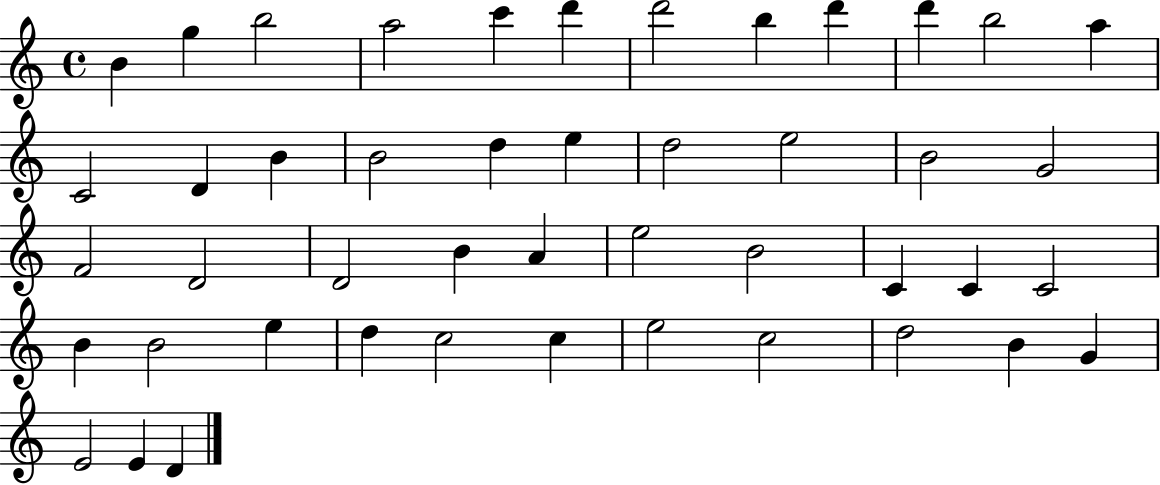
X:1
T:
M:C
L:1/8
K:C
B2 g2 b4 | a4 c'2 d'2 | d'4 b2 d'2 | d'2 b4 a2 |
C4 D2 B2 | B4 d2 e2 | d4 e4 | B4 G4 |
F4 D4 | D4 B2 A2 | e4 B4 | C2 C2 C4 |
B2 B4 e2 | d2 c4 c2 | e4 c4 | d4 B2 G2 |
E4 E2 D2 |]